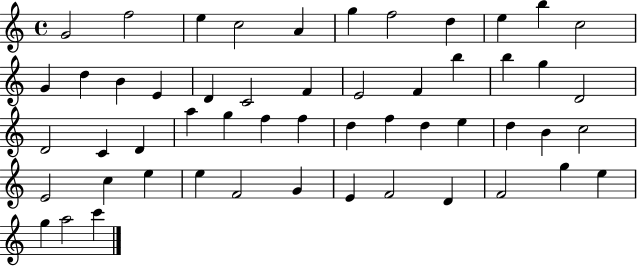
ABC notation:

X:1
T:
M:C
L:1/8
K:C
G4 f4 | e2 c4 A2 | g2 f4 d2 | e2 b2 c4 |
G2 d2 B2 E2 | D2 C4 F2 | E4 F2 b2 | b2 g2 D4 |
D4 C2 D2 | a2 g2 f2 f2 | d2 f2 d2 e2 | d2 B2 c4 |
E4 c2 e2 | e2 F4 G2 | E2 F4 D2 | F4 g2 e2 |
g2 a4 c'2 |]